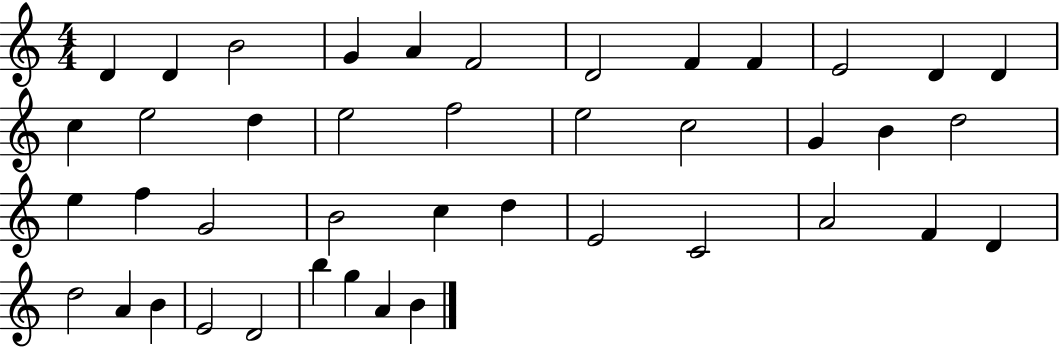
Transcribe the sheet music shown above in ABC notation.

X:1
T:
M:4/4
L:1/8
K:C
D2 D2 B4 | G2 A2 F4 | D4 F2 F2 | E4 D2 D2 |
c2 e4 d2 | e4 f4 | e4 c4 | G2 B2 d4 |
e2 f2 G4 | B4 c2 d2 | E4 C4 | A4 F2 D2 |
d4 A2 B2 | E4 D4 | b2 g2 A2 B2 |]